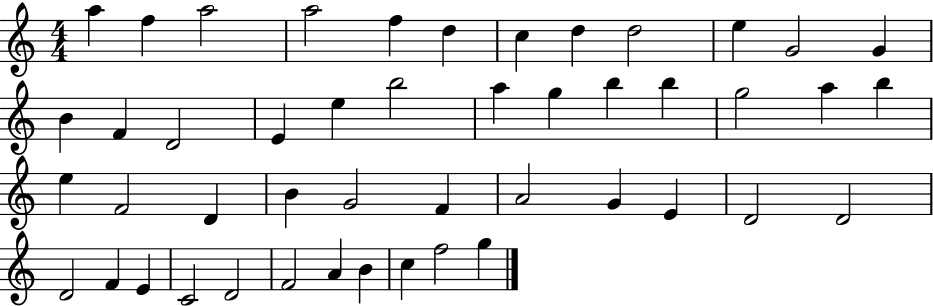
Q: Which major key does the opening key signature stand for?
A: C major